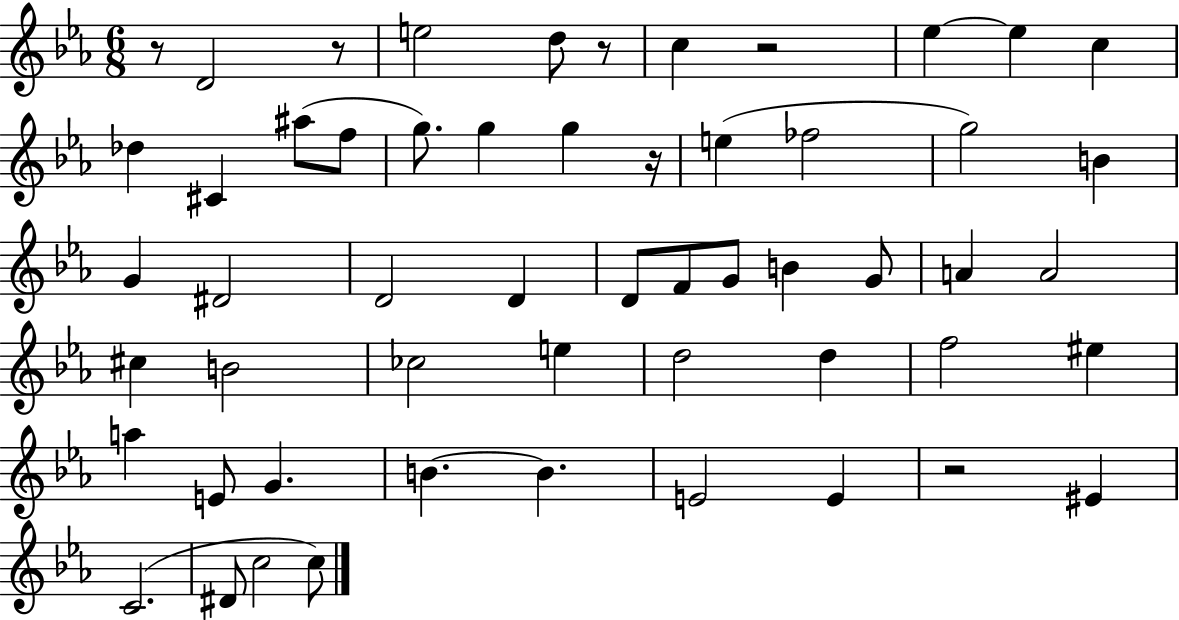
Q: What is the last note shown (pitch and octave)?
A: C5